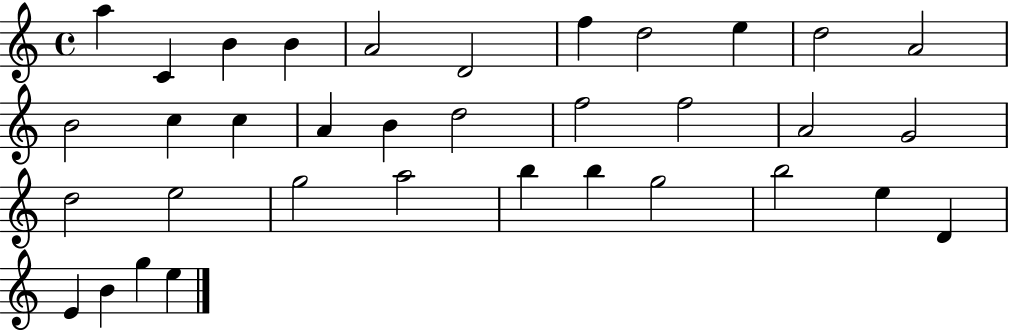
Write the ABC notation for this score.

X:1
T:
M:C
L:1/8
K:C
a2 C2 B2 B2 | A4 D4 | f2 d4 e2 | d4 A4 |
B4 c2 c2 | A2 B2 d4 | f4 f4 | A4 G4 |
d4 e4 | g4 a4 | b2 b2 g4 | b4 e2 D2 |
E2 B2 g2 e2 |]